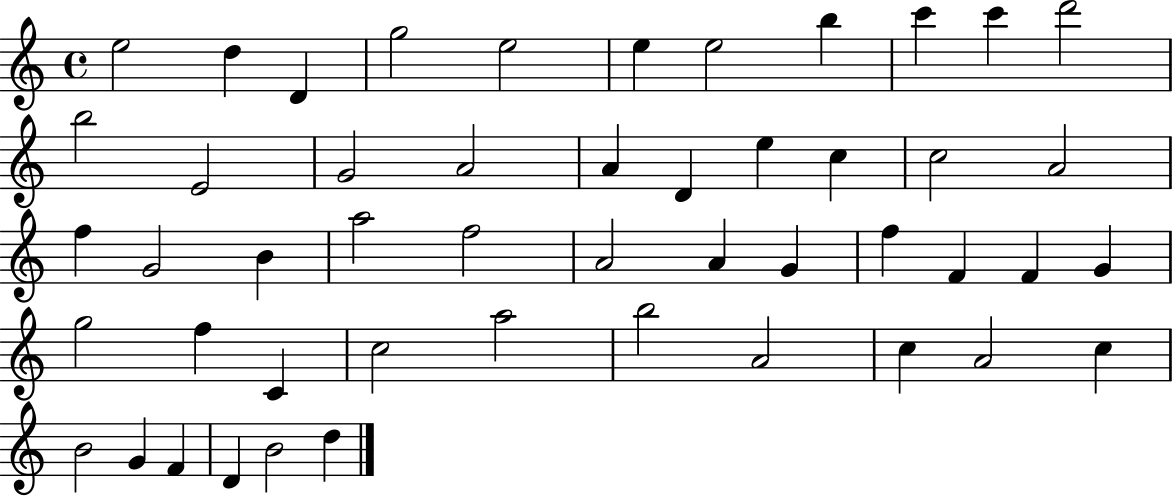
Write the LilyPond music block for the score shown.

{
  \clef treble
  \time 4/4
  \defaultTimeSignature
  \key c \major
  e''2 d''4 d'4 | g''2 e''2 | e''4 e''2 b''4 | c'''4 c'''4 d'''2 | \break b''2 e'2 | g'2 a'2 | a'4 d'4 e''4 c''4 | c''2 a'2 | \break f''4 g'2 b'4 | a''2 f''2 | a'2 a'4 g'4 | f''4 f'4 f'4 g'4 | \break g''2 f''4 c'4 | c''2 a''2 | b''2 a'2 | c''4 a'2 c''4 | \break b'2 g'4 f'4 | d'4 b'2 d''4 | \bar "|."
}